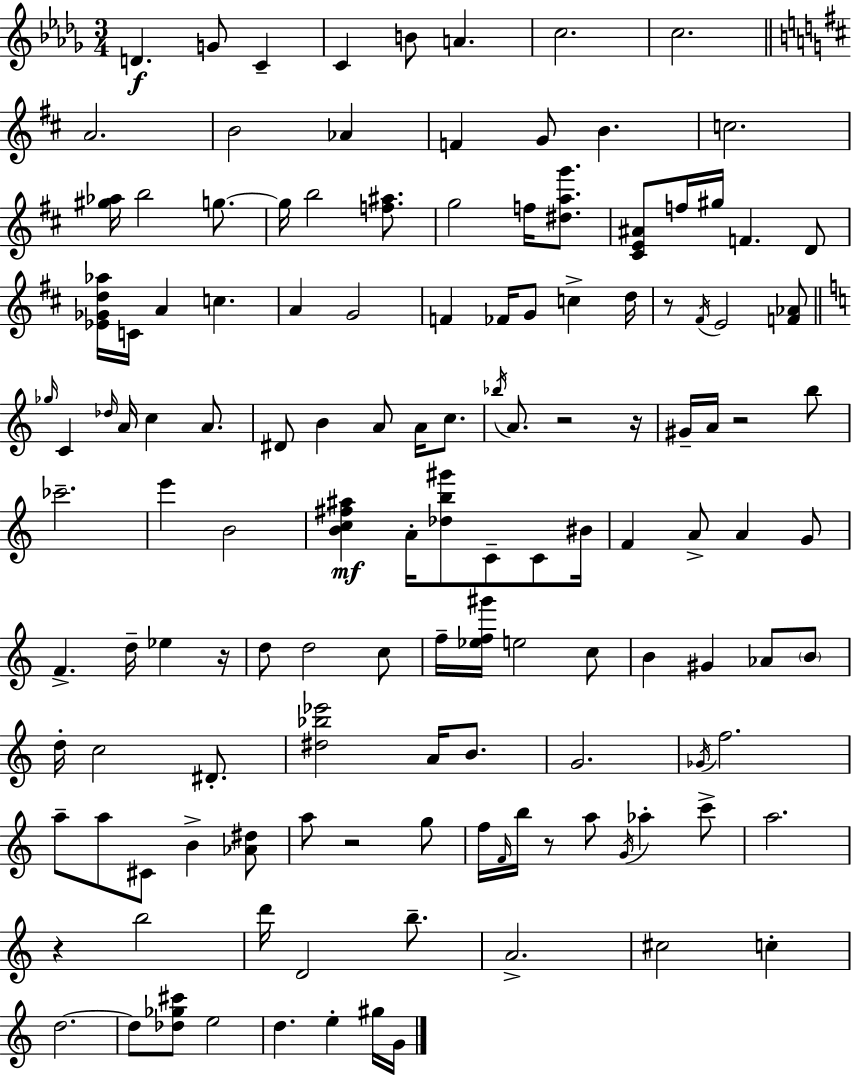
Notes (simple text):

D4/q. G4/e C4/q C4/q B4/e A4/q. C5/h. C5/h. A4/h. B4/h Ab4/q F4/q G4/e B4/q. C5/h. [G#5,Ab5]/s B5/h G5/e. G5/s B5/h [F5,A#5]/e. G5/h F5/s [D#5,A5,G6]/e. [C#4,E4,A#4]/e F5/s G#5/s F4/q. D4/e [Eb4,Gb4,D5,Ab5]/s C4/s A4/q C5/q. A4/q G4/h F4/q Fb4/s G4/e C5/q D5/s R/e {F#4/s} E4/h [F4,Ab4]/e {Gb5/s} C4/q {Db5/s} A4/s C5/q A4/e. D#4/e B4/q A4/e A4/s C5/e. {Bb5/s} A4/e. R/h R/s G#4/s A4/s R/h B5/e Cb6/h. E6/q B4/h [B4,C5,F#5,A#5]/q A4/s [Db5,B5,G#6]/e C4/e C4/e B#4/s F4/q A4/e A4/q G4/e F4/q. D5/s Eb5/q R/s D5/e D5/h C5/e F5/s [Eb5,F5,G#6]/s E5/h C5/e B4/q G#4/q Ab4/e B4/e D5/s C5/h D#4/e. [D#5,Bb5,Eb6]/h A4/s B4/e. G4/h. {Gb4/s} F5/h. A5/e A5/e C#4/e B4/q [Ab4,D#5]/e A5/e R/h G5/e F5/s {F4/s} B5/s R/e A5/e {G4/s} Ab5/q C6/e A5/h. R/q B5/h D6/s D4/h B5/e. A4/h. C#5/h C5/q D5/h. D5/e [Db5,Gb5,C#6]/e E5/h D5/q. E5/q G#5/s G4/s